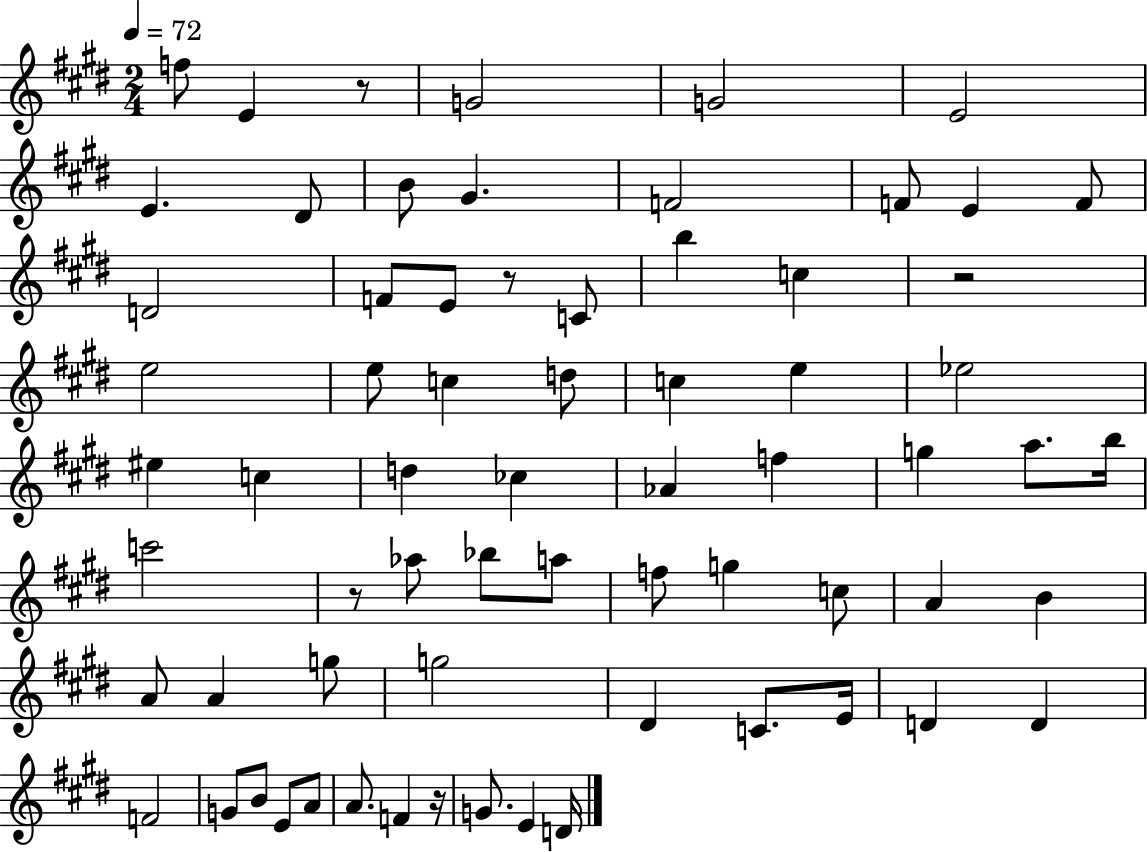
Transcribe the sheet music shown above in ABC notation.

X:1
T:
M:2/4
L:1/8
Q:1/4=72
K:E
=f E2 z | =G4 | =G4 | E4 |
E3 D | B G3 | =F4 | =F E2 =F |
=D4 | =F E z =C | b2 =c2 | z4 |
e4 | e =c2 =d | =c2 e2 | _e4 |
^e2 =c2 | =d2 _c2 | _A2 =f2 | =g2 a3/2 b/2 |
=c'4 | z _a _b =a | =f =g2 =c | A2 B2 |
A A2 =g | =g4 | D2 =C3/2 E/2 | =D2 =D2 |
=F4 | =G B E A | A3/2 =F2 z/2 | =G3/2 E2 =D/2 |]